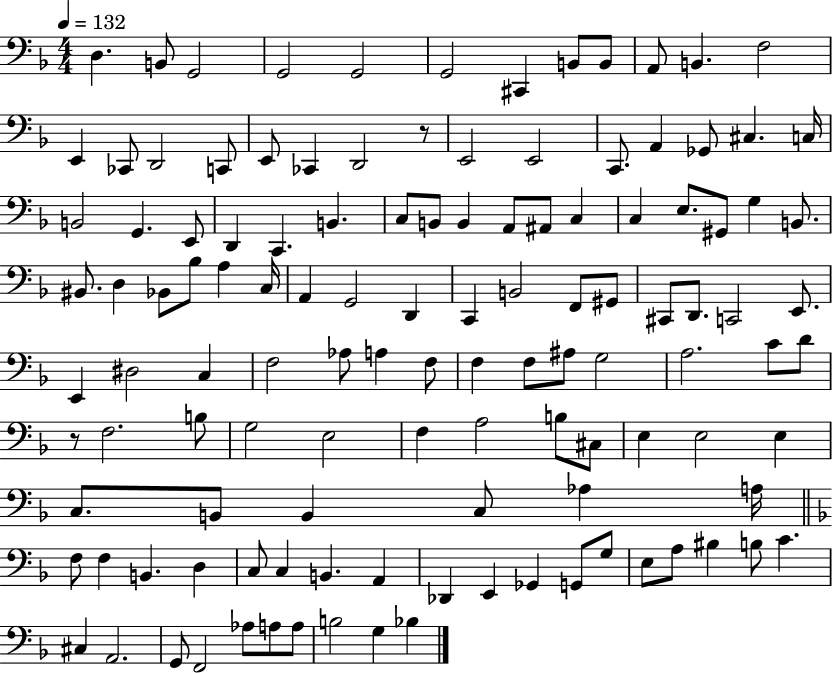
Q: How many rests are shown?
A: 2